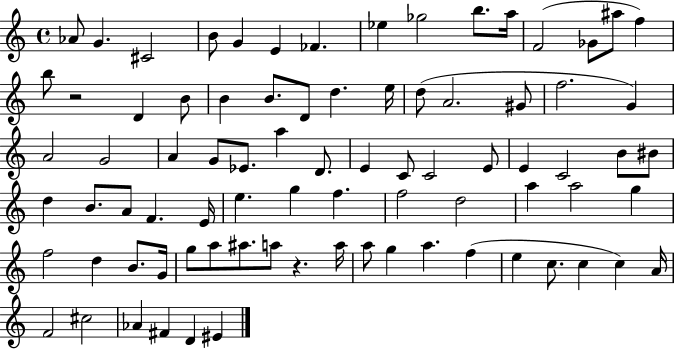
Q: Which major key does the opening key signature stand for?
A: C major